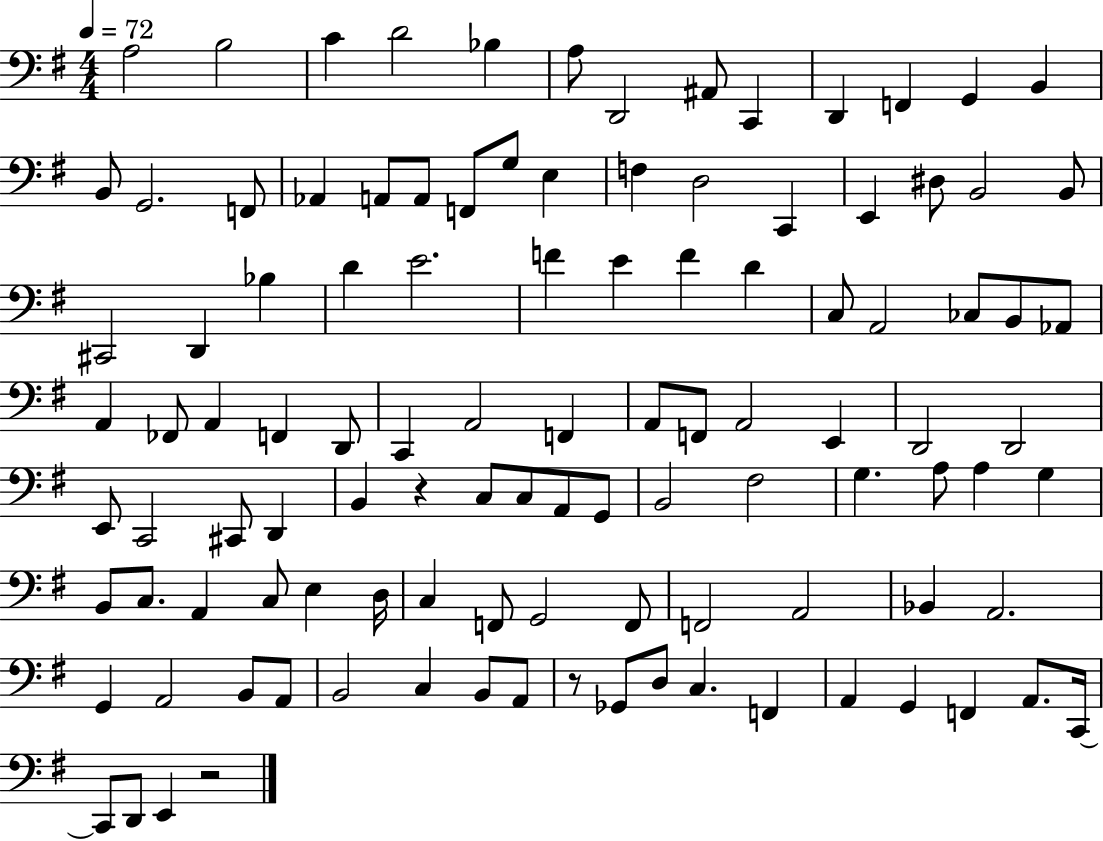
{
  \clef bass
  \numericTimeSignature
  \time 4/4
  \key g \major
  \tempo 4 = 72
  a2 b2 | c'4 d'2 bes4 | a8 d,2 ais,8 c,4 | d,4 f,4 g,4 b,4 | \break b,8 g,2. f,8 | aes,4 a,8 a,8 f,8 g8 e4 | f4 d2 c,4 | e,4 dis8 b,2 b,8 | \break cis,2 d,4 bes4 | d'4 e'2. | f'4 e'4 f'4 d'4 | c8 a,2 ces8 b,8 aes,8 | \break a,4 fes,8 a,4 f,4 d,8 | c,4 a,2 f,4 | a,8 f,8 a,2 e,4 | d,2 d,2 | \break e,8 c,2 cis,8 d,4 | b,4 r4 c8 c8 a,8 g,8 | b,2 fis2 | g4. a8 a4 g4 | \break b,8 c8. a,4 c8 e4 d16 | c4 f,8 g,2 f,8 | f,2 a,2 | bes,4 a,2. | \break g,4 a,2 b,8 a,8 | b,2 c4 b,8 a,8 | r8 ges,8 d8 c4. f,4 | a,4 g,4 f,4 a,8. c,16~ | \break c,8 d,8 e,4 r2 | \bar "|."
}